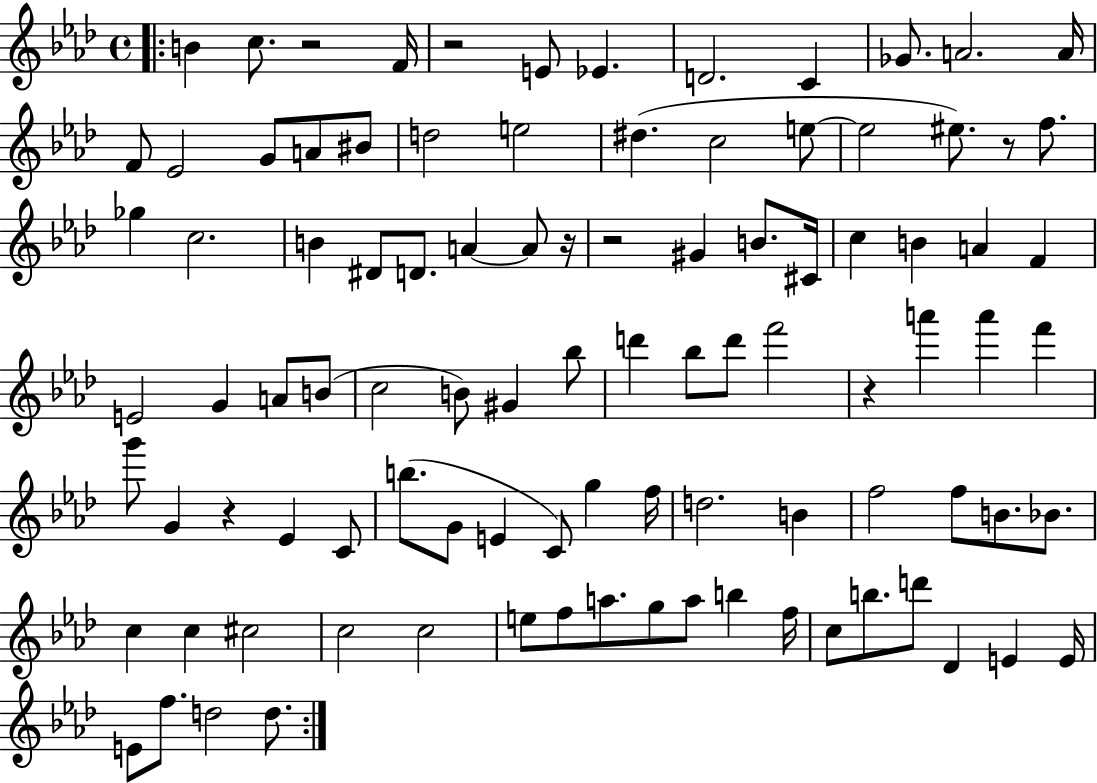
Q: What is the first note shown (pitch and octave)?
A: B4